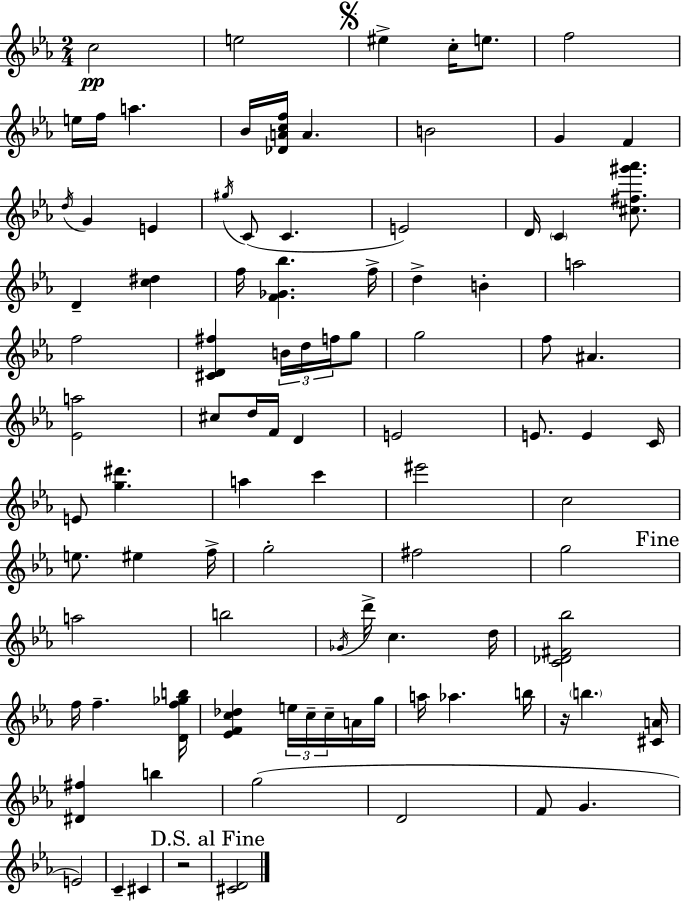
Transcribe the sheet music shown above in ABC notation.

X:1
T:
M:2/4
L:1/8
K:Cm
!pp!c4 | =e4 !segno!| !accent!^e2 .c/2 =e3/2 | f4 |
=e/2 f/2 =a3 | B/2 [_D=Acf]/2 =A3 | =B4 | G2 F2 |
{/d/2} G2 =E2 | {/^g/2} (C C3 | =E4) | D/2 C2 [^c^f^g'a']3/2 |
!tenuto!D2 [c^d]2 | f/2 [F_Gb]3 !accent!f/2 | !accent!d2 .=B2 | =a4 |
f4 | [^CD^f]2 (3=B/2 d/2 =f/2 g | g4 | f ^A3 |
[E=a]4 | ^c d/2 F/2 D2 | =E4 | =E3/2 =E2 C/2 |
=E [g^d']3 | =a2 c'2 | ^e'4 | c4 |
=e3/2 ^e2 !accent!f/2 | .g4 | ^f4 | g4 "^Fine"|
=a4 | =b4 | {/_G/2} !accent!d'/2 c3 d/2 | [C_D^Fb]4 |
f/2 !tenuto!f3 [Df_g=b]/2 | [EFc_d]2 (3=e/2 !tenuto!c/2 !tenuto!c/2 =A/2 g/2 | =a/2 _a3 =b/2 | z/2 =b3 [^C=A]/2 |
[^D^f]2 =b2 | (g4 | D4 | F G3 |
=E4) | !tenuto!C2 ^C2 | z4 | [^CD]4 "^D.S. al Fine"|]